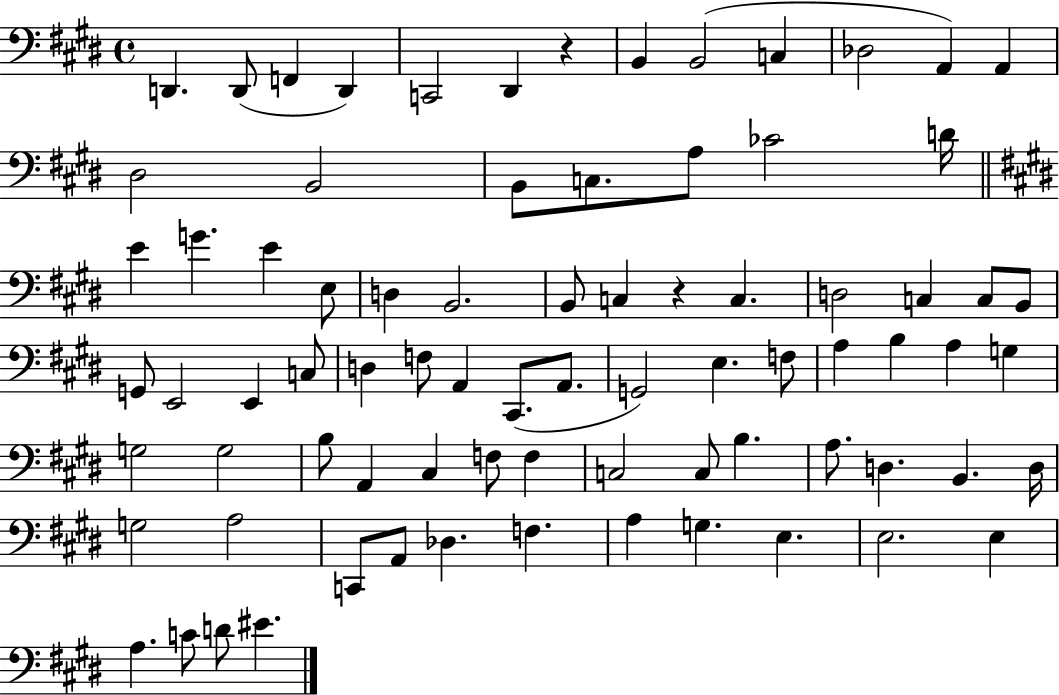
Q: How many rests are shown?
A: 2